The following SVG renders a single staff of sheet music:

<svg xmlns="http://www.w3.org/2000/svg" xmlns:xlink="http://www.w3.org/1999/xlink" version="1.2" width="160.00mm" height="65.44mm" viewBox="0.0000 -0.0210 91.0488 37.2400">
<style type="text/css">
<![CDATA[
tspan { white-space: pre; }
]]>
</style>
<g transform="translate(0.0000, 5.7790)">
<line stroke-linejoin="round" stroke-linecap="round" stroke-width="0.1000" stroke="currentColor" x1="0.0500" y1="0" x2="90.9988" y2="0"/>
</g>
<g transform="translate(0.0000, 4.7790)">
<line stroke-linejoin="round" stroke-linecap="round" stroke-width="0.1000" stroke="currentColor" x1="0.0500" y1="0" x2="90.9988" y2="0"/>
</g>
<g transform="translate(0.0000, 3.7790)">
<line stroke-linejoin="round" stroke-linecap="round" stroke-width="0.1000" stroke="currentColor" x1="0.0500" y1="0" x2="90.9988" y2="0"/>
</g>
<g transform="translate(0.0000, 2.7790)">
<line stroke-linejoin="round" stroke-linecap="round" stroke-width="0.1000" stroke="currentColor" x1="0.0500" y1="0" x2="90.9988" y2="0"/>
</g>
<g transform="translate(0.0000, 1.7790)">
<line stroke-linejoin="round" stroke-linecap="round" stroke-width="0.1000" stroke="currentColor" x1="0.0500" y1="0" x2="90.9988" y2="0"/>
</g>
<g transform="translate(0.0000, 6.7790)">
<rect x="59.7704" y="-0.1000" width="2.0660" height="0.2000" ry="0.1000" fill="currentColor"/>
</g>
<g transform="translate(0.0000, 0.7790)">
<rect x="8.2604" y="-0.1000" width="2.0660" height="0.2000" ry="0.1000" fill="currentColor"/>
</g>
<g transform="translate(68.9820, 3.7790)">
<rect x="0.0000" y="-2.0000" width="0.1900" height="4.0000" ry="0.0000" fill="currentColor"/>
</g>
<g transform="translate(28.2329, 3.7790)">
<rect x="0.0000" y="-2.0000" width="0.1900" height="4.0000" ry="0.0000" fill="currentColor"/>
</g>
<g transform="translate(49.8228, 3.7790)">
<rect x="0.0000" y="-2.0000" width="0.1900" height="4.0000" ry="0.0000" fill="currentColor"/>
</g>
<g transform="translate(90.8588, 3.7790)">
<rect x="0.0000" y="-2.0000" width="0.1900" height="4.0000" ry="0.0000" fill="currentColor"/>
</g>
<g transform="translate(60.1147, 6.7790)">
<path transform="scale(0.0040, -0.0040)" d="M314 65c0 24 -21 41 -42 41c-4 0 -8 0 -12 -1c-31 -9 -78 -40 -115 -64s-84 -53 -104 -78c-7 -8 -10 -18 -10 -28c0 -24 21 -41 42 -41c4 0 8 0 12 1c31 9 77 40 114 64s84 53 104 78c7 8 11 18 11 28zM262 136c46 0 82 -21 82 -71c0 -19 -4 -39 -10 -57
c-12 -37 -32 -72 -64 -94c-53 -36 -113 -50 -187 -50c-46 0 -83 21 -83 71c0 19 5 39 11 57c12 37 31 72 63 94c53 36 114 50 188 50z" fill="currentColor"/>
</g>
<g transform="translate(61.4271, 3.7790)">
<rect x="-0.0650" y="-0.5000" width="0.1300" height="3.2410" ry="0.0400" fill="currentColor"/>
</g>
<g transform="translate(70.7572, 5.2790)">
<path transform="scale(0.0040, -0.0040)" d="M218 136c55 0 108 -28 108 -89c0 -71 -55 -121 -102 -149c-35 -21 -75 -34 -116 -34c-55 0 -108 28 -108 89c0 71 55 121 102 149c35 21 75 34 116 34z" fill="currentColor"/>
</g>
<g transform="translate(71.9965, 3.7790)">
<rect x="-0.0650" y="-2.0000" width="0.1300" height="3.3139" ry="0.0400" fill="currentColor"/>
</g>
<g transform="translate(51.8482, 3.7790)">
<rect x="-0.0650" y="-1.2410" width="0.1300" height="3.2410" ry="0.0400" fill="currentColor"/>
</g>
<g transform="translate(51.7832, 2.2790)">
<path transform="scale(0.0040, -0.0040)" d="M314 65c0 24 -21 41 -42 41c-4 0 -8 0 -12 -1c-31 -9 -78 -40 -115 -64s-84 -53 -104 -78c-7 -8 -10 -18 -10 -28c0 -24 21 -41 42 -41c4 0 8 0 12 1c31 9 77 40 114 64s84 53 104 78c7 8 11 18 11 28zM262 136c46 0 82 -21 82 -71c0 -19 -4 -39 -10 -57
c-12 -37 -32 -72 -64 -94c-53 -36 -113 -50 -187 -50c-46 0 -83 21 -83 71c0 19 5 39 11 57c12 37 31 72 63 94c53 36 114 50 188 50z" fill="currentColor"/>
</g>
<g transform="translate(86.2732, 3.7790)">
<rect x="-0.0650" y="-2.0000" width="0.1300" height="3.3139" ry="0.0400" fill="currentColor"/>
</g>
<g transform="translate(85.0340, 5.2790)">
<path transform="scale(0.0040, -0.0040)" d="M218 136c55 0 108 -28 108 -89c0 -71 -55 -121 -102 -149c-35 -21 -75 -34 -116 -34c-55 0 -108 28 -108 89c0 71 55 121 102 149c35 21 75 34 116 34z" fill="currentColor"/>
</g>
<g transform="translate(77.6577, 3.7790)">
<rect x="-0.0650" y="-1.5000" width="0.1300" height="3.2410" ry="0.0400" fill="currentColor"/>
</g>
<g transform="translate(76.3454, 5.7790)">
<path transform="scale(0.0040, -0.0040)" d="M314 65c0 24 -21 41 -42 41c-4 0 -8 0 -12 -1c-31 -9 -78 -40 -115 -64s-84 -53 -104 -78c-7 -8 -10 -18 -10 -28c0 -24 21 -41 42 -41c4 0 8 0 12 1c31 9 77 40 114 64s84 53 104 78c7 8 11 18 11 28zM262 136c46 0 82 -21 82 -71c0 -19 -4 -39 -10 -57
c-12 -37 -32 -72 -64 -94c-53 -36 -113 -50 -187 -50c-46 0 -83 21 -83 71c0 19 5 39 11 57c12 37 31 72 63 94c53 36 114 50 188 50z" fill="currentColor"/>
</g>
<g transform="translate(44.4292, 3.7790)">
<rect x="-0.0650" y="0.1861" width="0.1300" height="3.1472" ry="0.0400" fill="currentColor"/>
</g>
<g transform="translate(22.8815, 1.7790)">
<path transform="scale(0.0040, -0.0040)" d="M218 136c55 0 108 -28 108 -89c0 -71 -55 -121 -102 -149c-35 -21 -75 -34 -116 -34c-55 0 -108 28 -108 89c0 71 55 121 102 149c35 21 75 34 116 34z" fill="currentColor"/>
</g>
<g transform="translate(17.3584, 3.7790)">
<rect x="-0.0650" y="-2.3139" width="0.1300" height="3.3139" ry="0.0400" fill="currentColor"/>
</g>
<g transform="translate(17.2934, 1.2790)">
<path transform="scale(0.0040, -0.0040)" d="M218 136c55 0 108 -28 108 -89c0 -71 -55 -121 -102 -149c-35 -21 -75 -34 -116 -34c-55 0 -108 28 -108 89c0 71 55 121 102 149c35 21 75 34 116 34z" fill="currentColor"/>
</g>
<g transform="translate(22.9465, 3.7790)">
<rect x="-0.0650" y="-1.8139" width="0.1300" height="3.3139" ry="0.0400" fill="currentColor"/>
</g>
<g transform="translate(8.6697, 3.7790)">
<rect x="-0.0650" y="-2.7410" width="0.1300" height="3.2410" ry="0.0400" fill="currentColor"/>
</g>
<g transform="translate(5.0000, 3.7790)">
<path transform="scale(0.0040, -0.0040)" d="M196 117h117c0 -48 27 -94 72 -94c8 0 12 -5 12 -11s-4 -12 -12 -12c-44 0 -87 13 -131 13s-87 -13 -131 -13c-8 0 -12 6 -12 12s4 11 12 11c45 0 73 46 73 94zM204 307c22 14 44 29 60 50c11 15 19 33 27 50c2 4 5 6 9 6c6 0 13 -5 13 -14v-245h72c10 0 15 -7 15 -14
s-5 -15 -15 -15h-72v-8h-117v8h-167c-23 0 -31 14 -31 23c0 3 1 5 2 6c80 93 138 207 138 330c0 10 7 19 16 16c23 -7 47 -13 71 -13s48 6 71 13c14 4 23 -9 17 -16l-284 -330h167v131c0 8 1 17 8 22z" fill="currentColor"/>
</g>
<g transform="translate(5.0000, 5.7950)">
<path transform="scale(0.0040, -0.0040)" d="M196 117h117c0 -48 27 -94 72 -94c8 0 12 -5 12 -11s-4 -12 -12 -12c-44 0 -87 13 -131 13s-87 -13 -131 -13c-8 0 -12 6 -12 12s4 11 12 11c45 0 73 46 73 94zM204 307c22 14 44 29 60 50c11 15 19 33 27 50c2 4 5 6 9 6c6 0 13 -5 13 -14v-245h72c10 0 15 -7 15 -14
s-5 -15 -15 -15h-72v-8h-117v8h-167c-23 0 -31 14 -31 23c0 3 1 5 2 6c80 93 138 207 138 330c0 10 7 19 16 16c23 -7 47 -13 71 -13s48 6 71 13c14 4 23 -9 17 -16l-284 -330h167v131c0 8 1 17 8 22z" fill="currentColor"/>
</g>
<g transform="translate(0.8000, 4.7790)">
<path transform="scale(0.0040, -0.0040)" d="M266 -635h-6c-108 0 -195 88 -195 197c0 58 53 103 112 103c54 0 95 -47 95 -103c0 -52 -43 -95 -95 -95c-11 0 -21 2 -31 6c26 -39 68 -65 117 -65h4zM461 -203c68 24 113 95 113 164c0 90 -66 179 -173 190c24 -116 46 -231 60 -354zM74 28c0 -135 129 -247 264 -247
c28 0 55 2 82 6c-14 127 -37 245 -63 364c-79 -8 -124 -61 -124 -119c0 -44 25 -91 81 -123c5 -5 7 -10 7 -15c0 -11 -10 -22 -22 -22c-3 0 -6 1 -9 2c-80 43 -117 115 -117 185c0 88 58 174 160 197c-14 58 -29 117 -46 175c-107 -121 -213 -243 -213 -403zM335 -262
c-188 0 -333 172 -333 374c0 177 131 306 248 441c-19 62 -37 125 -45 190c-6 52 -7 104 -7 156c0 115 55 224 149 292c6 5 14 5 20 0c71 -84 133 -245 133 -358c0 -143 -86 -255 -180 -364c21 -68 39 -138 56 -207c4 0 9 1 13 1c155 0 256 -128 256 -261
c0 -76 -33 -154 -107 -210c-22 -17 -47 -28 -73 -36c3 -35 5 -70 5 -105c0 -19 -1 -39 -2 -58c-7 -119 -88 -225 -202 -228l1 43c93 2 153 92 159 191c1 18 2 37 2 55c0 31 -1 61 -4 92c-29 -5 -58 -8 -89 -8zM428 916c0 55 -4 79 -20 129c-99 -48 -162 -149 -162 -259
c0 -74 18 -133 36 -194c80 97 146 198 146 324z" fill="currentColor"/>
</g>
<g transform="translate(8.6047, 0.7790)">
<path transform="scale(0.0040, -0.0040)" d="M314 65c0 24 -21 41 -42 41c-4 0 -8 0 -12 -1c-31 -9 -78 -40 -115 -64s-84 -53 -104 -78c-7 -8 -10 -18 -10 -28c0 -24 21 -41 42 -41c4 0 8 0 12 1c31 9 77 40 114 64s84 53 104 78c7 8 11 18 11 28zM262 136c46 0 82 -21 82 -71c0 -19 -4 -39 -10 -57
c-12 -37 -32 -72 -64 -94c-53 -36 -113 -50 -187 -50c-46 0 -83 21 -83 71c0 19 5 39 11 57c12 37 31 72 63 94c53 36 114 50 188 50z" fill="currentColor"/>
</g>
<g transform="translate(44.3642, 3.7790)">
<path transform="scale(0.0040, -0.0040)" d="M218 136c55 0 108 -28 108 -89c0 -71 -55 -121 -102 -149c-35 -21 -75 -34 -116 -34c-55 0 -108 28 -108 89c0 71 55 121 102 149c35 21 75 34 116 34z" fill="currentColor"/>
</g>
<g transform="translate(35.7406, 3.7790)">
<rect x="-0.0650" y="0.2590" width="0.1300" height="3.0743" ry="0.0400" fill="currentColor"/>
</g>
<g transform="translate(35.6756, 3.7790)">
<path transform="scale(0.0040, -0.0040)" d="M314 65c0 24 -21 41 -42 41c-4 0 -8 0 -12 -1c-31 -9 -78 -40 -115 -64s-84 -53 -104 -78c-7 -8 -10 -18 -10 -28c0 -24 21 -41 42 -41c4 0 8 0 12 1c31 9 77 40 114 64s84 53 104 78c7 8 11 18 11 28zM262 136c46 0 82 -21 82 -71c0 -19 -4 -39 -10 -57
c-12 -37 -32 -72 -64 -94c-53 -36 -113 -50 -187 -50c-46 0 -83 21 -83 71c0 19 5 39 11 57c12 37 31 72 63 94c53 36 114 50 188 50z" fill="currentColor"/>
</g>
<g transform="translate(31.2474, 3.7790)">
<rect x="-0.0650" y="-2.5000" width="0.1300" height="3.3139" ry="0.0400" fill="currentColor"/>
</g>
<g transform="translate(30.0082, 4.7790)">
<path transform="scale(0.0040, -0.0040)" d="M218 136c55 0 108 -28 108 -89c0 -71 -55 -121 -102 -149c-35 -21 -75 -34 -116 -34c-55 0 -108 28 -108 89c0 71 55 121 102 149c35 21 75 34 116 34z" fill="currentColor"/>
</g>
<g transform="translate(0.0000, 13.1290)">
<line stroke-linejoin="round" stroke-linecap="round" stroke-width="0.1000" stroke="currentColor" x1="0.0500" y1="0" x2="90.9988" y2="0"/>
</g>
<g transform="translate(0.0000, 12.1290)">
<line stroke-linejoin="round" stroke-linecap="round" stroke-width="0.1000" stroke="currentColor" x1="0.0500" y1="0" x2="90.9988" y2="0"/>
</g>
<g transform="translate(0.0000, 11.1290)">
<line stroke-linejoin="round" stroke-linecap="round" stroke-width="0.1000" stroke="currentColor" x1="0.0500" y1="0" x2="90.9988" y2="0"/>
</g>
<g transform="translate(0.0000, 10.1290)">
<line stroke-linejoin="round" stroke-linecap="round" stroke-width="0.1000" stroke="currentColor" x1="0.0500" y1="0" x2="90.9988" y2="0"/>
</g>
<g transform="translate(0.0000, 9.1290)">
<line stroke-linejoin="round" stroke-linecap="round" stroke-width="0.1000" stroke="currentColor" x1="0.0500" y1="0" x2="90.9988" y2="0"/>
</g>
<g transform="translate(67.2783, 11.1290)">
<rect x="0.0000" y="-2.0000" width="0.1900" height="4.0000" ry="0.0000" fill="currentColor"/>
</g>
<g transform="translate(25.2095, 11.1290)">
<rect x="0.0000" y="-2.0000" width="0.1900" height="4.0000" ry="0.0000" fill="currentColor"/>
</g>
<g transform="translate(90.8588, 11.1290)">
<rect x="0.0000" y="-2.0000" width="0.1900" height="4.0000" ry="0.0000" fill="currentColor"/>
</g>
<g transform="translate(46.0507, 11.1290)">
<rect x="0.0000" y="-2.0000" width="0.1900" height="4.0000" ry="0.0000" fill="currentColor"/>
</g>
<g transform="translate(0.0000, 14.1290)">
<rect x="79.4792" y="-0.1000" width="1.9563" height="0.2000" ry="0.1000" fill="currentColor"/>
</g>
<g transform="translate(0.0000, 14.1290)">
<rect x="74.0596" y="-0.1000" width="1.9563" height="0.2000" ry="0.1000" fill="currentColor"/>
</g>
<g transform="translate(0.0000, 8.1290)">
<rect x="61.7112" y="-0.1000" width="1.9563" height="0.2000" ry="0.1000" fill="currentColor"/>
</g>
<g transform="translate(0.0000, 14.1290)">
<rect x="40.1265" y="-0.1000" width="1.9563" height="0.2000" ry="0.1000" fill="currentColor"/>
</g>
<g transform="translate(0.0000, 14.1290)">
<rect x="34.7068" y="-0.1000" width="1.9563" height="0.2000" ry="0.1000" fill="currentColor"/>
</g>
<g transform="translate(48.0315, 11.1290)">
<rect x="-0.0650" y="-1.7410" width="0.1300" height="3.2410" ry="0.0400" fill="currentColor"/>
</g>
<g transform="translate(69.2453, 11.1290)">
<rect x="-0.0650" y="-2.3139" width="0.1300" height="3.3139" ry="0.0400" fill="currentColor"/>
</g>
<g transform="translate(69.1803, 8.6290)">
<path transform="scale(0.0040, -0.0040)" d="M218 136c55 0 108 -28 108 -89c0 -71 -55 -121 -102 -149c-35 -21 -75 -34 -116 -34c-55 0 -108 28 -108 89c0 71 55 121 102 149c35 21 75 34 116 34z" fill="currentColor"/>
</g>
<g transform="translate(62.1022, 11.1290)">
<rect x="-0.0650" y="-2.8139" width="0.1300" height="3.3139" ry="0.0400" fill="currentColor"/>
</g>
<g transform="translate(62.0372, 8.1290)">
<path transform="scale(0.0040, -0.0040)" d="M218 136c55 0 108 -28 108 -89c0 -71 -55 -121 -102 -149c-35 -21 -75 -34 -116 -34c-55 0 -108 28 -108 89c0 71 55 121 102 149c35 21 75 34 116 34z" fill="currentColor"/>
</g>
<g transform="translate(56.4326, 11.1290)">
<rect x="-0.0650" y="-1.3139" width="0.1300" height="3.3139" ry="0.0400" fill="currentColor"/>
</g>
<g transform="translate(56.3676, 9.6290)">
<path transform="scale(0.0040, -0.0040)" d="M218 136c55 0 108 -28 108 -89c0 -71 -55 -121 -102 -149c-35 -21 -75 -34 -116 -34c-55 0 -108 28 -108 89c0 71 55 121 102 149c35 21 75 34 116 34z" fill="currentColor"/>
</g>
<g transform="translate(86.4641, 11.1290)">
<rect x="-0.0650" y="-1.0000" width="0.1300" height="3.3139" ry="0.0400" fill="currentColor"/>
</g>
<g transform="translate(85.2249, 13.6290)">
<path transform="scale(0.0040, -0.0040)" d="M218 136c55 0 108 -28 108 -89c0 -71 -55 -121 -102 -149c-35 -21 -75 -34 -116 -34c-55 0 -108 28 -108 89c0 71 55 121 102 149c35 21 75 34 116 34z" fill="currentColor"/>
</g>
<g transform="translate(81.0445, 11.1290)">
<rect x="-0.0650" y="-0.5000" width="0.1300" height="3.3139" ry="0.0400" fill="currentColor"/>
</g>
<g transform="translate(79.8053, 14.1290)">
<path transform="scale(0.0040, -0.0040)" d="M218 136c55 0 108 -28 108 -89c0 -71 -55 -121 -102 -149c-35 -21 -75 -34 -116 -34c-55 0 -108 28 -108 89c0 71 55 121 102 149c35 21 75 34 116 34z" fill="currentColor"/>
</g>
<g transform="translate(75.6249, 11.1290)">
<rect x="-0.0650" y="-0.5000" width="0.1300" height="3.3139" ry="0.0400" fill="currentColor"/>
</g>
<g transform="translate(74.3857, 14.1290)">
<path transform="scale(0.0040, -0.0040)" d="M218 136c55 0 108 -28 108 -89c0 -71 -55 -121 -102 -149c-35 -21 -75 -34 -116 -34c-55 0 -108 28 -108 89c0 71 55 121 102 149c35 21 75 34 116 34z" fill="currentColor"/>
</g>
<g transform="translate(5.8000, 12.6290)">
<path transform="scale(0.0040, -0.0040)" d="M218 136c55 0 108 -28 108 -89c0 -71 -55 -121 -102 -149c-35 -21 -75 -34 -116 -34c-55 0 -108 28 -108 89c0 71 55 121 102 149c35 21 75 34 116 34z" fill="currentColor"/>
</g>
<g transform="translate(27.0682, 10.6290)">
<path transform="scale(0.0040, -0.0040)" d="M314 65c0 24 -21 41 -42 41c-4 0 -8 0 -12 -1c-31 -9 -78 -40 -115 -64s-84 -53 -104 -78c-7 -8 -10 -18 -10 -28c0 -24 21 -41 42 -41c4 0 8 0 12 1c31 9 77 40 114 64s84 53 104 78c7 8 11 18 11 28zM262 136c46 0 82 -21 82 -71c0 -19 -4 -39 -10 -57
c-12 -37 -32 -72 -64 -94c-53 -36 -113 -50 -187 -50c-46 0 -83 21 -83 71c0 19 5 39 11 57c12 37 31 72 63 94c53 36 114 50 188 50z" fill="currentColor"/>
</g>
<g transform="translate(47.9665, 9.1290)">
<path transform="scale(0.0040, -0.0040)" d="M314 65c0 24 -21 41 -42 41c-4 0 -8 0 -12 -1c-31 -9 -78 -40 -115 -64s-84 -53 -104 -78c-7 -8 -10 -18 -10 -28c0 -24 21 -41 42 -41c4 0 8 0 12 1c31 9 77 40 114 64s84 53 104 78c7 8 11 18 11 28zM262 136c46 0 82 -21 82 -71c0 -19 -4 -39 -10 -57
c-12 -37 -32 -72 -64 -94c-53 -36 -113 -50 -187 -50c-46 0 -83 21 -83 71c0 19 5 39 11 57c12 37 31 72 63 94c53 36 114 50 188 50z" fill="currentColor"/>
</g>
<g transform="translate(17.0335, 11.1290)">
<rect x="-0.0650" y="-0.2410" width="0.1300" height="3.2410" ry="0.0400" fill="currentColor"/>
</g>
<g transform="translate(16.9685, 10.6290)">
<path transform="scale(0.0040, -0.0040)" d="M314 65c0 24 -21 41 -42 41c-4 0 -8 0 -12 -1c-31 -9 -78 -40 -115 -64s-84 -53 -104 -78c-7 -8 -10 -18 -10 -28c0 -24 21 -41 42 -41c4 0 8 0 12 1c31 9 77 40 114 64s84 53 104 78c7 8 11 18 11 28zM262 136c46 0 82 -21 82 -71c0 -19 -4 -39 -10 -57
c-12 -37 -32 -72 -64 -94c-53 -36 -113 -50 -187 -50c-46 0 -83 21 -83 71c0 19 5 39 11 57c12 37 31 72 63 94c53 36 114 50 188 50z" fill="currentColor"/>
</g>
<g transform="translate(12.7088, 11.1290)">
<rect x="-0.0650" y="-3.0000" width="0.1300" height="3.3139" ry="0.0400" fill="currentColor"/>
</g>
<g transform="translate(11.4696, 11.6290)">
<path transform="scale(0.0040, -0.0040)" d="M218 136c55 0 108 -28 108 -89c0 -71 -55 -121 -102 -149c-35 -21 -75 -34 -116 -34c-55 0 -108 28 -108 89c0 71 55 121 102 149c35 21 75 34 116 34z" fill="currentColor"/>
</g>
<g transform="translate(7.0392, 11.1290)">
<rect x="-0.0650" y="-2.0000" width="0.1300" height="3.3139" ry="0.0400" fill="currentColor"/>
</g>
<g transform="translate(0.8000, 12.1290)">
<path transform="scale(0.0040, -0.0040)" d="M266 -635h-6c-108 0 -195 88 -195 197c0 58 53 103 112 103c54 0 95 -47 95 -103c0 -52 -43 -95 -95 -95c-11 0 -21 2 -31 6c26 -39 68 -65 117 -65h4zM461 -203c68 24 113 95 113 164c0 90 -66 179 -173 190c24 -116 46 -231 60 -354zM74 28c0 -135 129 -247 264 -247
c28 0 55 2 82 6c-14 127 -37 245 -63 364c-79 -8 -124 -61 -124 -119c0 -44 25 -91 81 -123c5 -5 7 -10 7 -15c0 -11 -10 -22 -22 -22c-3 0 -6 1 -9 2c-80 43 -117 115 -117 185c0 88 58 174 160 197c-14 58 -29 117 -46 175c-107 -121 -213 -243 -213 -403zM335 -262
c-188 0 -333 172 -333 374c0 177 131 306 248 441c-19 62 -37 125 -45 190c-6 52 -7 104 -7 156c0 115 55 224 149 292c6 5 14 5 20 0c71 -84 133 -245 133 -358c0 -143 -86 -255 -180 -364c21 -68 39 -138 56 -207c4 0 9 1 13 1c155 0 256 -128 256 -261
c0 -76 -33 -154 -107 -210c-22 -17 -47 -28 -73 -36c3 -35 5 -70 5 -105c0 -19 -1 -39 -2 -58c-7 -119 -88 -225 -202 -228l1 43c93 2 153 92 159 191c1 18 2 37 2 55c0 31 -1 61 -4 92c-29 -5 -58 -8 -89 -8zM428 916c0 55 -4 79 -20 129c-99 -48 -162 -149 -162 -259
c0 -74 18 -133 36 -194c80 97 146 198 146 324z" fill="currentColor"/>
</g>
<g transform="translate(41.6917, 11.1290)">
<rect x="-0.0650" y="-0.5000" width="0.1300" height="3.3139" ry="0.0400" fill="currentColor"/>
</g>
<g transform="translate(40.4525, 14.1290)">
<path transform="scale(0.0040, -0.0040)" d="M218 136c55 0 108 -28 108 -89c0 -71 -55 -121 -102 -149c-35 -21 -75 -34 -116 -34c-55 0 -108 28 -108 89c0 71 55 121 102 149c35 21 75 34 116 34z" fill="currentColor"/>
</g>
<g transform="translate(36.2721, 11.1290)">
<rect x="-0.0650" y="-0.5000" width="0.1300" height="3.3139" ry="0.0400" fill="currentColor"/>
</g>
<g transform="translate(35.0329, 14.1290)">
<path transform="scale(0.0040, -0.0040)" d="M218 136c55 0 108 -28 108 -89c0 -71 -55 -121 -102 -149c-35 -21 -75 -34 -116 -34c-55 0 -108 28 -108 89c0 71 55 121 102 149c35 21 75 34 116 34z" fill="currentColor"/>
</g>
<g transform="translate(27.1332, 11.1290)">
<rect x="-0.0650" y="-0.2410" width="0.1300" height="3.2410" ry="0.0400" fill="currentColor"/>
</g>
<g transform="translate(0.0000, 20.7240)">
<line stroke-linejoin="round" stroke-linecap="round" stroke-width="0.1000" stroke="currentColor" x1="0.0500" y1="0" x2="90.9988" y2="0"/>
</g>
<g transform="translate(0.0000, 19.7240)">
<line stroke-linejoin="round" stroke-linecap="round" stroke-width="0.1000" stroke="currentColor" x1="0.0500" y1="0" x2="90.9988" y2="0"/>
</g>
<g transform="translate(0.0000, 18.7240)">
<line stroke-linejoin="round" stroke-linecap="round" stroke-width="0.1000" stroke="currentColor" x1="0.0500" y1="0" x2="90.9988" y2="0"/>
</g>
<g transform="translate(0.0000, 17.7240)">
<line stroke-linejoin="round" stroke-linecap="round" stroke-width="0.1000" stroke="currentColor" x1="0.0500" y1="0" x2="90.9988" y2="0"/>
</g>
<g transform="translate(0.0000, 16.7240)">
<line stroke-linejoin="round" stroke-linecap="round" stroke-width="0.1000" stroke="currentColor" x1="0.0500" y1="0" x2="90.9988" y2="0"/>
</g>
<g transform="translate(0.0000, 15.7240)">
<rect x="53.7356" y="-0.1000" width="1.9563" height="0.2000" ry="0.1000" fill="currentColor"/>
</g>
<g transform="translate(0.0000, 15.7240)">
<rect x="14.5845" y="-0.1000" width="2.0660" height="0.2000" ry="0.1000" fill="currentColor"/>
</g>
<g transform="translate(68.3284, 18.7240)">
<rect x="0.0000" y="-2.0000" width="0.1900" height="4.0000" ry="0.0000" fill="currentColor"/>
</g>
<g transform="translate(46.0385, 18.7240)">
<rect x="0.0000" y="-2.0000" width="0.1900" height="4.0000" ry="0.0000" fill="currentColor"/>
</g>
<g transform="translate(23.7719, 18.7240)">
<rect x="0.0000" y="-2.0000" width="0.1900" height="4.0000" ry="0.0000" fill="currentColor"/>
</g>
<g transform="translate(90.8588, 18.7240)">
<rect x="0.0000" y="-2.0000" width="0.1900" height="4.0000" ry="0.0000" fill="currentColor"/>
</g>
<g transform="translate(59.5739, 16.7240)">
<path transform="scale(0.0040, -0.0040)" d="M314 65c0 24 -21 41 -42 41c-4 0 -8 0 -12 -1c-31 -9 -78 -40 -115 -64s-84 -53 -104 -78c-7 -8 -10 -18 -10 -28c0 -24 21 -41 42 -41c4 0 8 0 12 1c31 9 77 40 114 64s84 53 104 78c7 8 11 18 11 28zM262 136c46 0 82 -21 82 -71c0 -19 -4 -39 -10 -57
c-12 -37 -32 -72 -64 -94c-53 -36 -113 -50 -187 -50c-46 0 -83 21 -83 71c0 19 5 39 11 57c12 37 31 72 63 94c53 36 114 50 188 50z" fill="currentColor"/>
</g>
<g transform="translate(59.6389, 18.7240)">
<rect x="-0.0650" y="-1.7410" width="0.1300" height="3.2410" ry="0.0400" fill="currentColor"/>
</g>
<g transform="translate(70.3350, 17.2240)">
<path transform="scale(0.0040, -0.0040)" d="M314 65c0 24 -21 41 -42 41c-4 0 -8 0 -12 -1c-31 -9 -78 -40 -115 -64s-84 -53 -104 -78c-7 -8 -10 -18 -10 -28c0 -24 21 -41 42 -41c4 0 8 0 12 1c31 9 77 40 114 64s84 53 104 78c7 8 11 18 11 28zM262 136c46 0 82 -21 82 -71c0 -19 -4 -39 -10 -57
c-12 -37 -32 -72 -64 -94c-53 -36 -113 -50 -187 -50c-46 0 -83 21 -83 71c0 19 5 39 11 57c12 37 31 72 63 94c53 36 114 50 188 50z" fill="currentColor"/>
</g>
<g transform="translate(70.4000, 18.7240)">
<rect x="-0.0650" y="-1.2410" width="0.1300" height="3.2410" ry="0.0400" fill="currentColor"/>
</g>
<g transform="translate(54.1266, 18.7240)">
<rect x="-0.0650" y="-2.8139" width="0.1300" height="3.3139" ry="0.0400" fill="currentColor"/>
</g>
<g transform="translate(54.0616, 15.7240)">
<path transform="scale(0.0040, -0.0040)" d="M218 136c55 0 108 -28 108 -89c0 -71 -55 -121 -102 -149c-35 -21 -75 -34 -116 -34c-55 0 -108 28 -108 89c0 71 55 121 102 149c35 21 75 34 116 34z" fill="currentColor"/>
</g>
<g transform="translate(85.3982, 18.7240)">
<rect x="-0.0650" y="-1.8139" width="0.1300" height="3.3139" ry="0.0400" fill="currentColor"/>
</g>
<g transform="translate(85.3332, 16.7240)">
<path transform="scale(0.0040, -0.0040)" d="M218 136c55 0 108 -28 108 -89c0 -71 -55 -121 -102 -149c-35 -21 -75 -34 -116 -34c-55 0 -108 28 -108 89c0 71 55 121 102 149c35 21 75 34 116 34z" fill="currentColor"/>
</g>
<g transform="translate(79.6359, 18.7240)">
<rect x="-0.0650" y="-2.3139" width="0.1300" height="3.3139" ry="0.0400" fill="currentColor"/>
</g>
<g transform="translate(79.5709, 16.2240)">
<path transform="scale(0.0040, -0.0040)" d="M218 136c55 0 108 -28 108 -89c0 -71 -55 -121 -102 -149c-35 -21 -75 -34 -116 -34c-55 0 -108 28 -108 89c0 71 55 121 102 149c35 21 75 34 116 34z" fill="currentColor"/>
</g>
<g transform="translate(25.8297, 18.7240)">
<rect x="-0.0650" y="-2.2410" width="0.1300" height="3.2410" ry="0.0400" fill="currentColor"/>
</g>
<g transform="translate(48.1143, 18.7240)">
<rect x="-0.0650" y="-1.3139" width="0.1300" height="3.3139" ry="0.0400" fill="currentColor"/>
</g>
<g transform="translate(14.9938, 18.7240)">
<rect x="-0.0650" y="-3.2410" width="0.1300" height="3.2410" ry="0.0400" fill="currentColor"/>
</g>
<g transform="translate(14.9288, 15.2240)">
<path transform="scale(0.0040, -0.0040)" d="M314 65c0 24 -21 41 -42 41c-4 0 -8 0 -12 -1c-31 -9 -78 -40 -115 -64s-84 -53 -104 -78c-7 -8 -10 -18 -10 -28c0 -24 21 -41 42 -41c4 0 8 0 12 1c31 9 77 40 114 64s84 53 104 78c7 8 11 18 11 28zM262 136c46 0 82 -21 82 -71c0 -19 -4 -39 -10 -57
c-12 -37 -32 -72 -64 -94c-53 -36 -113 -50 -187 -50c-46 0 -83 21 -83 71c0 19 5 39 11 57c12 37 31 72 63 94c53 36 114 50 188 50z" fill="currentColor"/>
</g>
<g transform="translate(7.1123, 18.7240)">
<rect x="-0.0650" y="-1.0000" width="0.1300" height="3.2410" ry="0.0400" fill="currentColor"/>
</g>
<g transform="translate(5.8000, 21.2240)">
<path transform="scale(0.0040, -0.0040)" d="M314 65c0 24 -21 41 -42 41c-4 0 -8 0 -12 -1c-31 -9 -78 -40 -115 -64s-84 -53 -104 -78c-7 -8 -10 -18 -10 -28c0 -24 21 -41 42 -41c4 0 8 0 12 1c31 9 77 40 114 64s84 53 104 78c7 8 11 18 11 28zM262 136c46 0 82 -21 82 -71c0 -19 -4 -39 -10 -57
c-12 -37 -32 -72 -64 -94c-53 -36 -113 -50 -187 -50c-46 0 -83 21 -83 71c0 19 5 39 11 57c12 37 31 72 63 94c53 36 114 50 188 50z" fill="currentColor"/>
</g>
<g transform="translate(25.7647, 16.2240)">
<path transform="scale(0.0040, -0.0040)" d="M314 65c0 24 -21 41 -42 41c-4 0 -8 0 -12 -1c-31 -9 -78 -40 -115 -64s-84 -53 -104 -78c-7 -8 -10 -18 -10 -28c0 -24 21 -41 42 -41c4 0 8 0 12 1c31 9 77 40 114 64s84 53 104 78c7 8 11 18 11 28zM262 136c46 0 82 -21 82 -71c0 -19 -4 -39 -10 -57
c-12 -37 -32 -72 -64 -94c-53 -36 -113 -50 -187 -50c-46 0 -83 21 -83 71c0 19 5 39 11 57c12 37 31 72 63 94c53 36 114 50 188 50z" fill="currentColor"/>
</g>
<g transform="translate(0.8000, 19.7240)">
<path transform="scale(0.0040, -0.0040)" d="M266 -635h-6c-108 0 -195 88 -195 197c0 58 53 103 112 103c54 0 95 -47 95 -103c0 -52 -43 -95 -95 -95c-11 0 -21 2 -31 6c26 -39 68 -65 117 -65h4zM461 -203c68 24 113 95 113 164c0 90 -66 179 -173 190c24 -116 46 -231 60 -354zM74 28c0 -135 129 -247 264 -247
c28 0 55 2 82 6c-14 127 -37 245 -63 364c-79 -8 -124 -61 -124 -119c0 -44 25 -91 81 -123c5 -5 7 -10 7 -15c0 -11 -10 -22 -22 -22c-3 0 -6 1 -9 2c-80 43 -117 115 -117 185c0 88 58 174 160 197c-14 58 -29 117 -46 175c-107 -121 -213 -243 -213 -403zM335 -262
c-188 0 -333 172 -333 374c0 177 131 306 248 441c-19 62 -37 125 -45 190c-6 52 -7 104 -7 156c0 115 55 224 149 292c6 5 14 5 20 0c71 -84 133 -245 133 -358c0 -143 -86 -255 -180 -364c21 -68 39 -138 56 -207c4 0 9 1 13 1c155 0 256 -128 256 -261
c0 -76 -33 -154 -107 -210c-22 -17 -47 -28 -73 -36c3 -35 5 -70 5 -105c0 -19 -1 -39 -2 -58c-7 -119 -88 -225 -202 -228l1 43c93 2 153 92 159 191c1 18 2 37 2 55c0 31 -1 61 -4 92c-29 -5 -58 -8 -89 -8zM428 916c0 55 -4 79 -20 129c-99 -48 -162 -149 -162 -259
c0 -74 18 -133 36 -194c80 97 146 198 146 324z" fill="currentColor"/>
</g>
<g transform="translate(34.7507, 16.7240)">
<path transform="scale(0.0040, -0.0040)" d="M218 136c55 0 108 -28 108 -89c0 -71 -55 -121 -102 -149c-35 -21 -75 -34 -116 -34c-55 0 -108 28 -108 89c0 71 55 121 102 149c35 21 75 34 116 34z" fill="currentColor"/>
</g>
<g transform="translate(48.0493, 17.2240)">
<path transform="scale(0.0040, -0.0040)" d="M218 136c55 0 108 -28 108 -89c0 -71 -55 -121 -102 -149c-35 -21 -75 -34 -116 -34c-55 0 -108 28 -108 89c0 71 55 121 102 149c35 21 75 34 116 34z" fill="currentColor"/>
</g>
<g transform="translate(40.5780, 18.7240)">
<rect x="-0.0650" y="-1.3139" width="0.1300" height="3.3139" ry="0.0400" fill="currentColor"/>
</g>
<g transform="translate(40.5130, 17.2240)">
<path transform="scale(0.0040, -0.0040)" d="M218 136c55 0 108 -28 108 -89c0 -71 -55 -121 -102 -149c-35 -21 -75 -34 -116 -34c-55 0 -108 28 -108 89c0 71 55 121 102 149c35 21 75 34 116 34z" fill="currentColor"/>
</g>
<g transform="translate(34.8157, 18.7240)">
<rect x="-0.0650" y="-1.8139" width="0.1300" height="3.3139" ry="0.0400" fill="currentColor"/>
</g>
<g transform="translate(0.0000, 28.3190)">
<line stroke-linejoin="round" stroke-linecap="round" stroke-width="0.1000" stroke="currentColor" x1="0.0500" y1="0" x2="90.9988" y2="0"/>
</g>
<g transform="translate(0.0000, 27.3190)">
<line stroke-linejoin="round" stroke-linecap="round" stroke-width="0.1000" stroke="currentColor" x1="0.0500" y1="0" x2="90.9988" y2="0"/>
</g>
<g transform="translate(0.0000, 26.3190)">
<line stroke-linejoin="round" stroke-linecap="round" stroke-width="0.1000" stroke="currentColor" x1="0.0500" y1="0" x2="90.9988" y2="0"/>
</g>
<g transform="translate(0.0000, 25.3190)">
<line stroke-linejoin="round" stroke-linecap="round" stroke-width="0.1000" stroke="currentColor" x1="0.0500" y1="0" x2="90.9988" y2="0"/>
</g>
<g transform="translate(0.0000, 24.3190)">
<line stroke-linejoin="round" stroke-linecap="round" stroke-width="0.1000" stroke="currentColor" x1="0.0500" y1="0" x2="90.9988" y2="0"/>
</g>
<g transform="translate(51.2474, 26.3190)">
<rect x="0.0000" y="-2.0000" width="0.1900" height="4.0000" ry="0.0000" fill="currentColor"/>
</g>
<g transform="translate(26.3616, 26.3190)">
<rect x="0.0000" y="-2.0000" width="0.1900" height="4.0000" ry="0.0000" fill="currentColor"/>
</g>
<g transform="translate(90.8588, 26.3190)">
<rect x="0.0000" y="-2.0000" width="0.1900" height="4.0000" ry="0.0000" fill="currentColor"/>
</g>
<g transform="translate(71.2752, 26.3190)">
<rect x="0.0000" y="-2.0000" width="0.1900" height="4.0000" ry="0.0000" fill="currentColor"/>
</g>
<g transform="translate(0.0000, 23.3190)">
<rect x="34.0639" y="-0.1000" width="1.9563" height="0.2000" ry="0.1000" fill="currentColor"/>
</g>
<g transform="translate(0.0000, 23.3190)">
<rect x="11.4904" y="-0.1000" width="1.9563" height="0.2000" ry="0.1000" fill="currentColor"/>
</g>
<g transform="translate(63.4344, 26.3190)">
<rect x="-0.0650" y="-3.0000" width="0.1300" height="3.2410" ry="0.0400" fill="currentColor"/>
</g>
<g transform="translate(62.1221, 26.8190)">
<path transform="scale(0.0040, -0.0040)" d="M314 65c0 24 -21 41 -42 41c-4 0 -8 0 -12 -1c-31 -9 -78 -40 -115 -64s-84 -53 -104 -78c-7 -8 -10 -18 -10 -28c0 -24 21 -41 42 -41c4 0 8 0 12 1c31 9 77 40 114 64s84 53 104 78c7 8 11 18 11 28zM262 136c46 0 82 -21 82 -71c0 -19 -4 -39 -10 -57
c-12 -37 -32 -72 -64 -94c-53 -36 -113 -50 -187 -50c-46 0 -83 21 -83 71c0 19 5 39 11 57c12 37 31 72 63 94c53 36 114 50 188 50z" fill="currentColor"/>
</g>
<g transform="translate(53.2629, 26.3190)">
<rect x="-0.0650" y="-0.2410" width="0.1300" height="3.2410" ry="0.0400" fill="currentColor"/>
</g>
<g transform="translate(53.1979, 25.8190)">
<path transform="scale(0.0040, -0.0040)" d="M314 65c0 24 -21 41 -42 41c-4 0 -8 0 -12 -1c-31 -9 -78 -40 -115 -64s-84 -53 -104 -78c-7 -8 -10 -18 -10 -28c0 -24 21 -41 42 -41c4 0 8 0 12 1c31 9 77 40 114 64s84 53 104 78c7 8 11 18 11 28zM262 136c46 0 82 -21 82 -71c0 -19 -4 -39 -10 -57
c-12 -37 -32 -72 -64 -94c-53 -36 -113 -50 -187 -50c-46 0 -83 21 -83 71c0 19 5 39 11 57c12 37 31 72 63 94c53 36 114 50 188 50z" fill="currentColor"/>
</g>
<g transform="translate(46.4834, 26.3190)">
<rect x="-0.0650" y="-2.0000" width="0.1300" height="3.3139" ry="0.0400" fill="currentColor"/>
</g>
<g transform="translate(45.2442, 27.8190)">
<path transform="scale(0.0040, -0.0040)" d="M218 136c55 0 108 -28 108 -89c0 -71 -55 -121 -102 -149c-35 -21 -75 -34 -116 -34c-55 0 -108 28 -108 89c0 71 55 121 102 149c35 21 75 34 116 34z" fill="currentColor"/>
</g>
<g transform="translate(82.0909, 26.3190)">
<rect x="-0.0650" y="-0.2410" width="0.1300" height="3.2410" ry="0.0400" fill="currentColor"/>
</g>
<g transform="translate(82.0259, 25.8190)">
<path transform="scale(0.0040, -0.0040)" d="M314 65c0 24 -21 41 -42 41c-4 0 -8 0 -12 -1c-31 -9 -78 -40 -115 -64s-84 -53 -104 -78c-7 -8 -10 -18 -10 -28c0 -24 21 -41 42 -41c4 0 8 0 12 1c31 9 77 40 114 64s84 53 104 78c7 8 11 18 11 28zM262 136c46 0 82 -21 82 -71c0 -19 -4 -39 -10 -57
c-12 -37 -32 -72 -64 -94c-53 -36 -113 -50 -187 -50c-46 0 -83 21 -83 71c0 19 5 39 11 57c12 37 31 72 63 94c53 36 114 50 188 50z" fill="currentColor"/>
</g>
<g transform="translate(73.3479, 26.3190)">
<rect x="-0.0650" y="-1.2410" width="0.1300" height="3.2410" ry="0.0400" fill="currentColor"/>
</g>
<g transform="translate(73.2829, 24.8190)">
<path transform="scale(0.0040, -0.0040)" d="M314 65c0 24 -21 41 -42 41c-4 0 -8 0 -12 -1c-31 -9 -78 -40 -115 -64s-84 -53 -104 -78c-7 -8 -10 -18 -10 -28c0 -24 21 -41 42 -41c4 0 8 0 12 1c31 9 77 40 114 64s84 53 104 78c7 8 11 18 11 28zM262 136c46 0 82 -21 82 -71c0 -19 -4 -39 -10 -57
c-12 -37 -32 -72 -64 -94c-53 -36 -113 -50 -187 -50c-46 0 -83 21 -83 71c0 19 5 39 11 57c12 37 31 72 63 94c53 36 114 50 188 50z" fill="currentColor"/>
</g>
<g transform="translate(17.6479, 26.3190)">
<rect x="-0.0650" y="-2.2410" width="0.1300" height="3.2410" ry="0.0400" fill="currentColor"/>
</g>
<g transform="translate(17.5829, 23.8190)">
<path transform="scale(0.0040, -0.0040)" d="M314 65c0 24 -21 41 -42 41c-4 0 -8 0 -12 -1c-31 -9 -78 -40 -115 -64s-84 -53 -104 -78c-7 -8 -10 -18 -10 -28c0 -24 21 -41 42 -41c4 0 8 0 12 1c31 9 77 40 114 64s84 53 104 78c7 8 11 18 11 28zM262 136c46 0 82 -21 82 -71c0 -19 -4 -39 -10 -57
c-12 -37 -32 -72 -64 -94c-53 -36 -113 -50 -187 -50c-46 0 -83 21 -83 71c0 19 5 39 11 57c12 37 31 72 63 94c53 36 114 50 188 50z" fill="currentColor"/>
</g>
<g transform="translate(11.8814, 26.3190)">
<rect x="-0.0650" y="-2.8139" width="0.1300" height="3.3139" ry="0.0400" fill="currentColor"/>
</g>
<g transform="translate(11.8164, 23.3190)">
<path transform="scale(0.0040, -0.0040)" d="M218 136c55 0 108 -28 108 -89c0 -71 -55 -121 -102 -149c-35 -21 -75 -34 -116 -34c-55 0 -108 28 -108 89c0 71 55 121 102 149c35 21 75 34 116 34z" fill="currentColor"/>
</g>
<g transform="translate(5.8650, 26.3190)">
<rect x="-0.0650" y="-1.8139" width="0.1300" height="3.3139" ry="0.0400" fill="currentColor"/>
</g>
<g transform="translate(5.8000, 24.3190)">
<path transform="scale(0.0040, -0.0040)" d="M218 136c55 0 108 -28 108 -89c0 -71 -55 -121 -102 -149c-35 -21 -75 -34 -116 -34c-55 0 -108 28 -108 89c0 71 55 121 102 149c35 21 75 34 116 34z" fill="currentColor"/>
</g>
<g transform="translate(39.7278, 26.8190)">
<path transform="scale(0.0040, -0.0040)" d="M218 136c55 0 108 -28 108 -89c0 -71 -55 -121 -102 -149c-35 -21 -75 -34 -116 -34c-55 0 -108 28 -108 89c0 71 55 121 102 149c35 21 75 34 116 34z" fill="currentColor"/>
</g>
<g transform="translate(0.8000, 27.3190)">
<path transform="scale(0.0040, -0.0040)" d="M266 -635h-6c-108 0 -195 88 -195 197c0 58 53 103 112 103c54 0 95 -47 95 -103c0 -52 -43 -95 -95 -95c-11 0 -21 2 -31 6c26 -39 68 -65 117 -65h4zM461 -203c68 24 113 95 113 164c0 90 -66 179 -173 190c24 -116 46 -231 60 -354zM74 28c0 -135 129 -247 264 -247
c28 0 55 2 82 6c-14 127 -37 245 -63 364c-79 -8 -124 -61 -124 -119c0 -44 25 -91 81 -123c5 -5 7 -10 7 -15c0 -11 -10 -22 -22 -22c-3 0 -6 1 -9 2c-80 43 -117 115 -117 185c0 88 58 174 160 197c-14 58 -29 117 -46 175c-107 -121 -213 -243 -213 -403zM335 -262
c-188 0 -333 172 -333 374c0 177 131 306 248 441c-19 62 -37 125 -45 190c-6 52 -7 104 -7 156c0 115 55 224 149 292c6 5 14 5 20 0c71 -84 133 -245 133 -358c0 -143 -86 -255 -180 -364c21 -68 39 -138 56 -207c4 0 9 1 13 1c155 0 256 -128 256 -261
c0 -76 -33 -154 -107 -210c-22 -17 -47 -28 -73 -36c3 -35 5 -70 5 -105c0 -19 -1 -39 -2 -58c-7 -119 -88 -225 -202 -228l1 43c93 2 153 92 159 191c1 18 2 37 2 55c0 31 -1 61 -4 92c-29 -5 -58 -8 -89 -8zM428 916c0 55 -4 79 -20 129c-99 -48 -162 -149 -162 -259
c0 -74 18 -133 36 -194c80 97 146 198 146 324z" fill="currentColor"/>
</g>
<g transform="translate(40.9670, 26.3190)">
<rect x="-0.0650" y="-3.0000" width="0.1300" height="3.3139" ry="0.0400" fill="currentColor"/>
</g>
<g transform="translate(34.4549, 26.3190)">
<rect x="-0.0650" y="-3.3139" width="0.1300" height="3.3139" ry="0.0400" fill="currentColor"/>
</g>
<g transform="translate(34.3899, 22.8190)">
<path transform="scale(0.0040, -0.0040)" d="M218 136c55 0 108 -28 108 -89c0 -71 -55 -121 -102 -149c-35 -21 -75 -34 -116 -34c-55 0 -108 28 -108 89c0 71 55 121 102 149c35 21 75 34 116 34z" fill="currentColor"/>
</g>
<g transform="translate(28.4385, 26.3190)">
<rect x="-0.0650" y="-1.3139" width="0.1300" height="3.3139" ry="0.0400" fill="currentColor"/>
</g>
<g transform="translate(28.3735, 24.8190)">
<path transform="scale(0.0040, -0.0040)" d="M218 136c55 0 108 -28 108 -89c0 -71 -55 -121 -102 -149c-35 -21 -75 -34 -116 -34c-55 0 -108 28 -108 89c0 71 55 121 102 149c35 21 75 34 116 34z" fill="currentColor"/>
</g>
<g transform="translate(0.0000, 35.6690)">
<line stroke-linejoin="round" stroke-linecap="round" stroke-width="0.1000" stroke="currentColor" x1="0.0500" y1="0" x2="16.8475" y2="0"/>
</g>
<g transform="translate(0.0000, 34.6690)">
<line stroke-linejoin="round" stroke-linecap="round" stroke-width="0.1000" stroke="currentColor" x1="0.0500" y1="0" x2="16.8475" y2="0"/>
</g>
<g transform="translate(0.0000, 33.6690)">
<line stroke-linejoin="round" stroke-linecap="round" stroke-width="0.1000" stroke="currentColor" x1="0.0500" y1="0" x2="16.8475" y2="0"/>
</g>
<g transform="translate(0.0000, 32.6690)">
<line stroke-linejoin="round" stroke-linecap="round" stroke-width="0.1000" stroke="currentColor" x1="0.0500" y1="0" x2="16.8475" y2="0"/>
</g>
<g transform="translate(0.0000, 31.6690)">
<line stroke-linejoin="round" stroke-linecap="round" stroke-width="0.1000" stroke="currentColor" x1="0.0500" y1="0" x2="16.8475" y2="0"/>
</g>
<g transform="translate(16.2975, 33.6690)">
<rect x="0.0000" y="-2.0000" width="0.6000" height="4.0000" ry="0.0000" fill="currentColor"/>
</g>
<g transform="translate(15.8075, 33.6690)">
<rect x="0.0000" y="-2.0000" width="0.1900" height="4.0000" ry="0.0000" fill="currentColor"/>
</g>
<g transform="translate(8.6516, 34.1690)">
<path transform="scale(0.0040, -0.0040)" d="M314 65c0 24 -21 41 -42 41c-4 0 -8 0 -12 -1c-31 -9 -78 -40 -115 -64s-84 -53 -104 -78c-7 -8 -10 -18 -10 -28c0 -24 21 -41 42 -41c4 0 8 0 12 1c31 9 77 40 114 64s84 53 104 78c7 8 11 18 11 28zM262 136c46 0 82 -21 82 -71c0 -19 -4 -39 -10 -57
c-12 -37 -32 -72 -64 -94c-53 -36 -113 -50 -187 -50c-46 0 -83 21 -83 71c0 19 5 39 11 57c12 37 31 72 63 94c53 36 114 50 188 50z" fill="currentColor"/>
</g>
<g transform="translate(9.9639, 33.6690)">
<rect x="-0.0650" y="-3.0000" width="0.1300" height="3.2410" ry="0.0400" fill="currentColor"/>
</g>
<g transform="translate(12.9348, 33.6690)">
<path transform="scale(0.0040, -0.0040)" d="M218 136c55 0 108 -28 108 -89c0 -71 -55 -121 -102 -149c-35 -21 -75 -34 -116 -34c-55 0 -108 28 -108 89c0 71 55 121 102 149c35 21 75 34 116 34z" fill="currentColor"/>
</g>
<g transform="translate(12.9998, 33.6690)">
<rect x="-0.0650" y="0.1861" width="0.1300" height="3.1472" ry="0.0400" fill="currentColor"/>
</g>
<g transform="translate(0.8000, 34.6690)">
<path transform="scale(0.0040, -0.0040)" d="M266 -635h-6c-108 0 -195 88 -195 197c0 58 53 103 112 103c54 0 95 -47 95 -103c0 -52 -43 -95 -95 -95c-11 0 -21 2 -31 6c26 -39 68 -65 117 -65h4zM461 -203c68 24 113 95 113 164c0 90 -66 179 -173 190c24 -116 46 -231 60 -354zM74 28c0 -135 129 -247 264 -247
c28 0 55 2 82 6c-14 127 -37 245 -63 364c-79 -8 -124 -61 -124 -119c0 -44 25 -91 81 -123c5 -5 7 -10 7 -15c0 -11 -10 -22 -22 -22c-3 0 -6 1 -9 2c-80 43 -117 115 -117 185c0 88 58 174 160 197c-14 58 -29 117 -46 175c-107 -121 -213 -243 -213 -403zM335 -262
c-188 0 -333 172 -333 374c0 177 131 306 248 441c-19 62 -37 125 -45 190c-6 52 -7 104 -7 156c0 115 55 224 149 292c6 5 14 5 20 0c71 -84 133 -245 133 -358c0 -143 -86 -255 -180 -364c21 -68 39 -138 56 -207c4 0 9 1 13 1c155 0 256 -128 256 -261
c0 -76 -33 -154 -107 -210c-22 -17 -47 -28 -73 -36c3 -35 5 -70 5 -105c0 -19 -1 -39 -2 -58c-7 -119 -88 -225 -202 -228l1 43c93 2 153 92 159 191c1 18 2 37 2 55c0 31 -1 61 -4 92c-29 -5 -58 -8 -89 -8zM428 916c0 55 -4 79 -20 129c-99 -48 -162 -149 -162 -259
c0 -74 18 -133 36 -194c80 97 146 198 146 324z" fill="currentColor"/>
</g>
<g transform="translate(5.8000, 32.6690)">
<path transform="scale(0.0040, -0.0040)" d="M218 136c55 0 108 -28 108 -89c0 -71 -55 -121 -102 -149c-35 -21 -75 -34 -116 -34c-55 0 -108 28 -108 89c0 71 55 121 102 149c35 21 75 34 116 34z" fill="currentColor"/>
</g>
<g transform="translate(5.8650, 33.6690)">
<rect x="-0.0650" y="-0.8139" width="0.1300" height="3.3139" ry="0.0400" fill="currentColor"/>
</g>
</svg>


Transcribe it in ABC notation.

X:1
T:
M:4/4
L:1/8
K:C
a4 g2 f2 | G2 B4 B2 | e4 C4 | F2 E4 F2 |
F2 A2 c4 | c4 C2 C2 | f4 e2 a2 | g2 C2 C2 D2 |
D4 b4 | g4 f2 e2 | e2 a2 f4 | e4 g2 f2 |
f2 a2 g4 | e2 b2 A2 F2 | c4 A4 | e4 c4 |
d2 A4 B2 |]